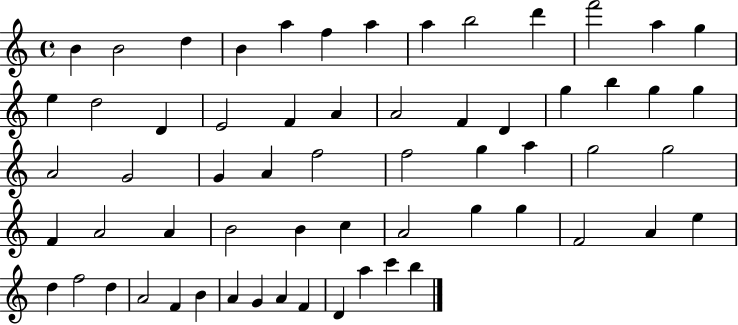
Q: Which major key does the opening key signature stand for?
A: C major